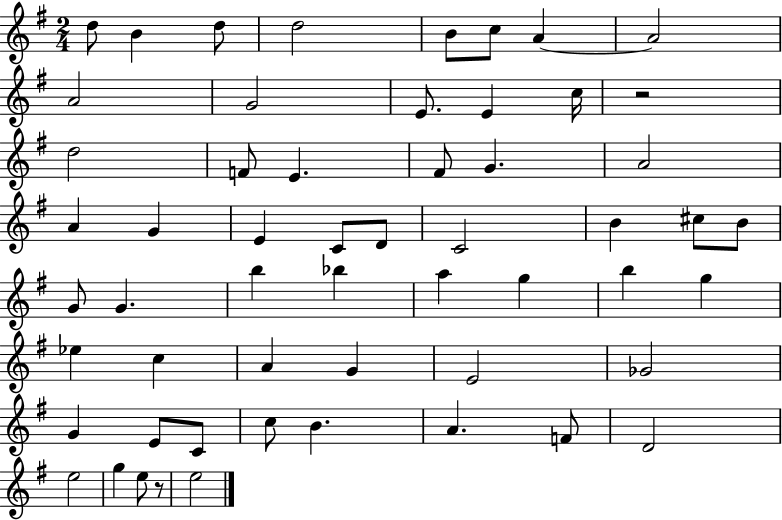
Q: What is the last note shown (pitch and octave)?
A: E5